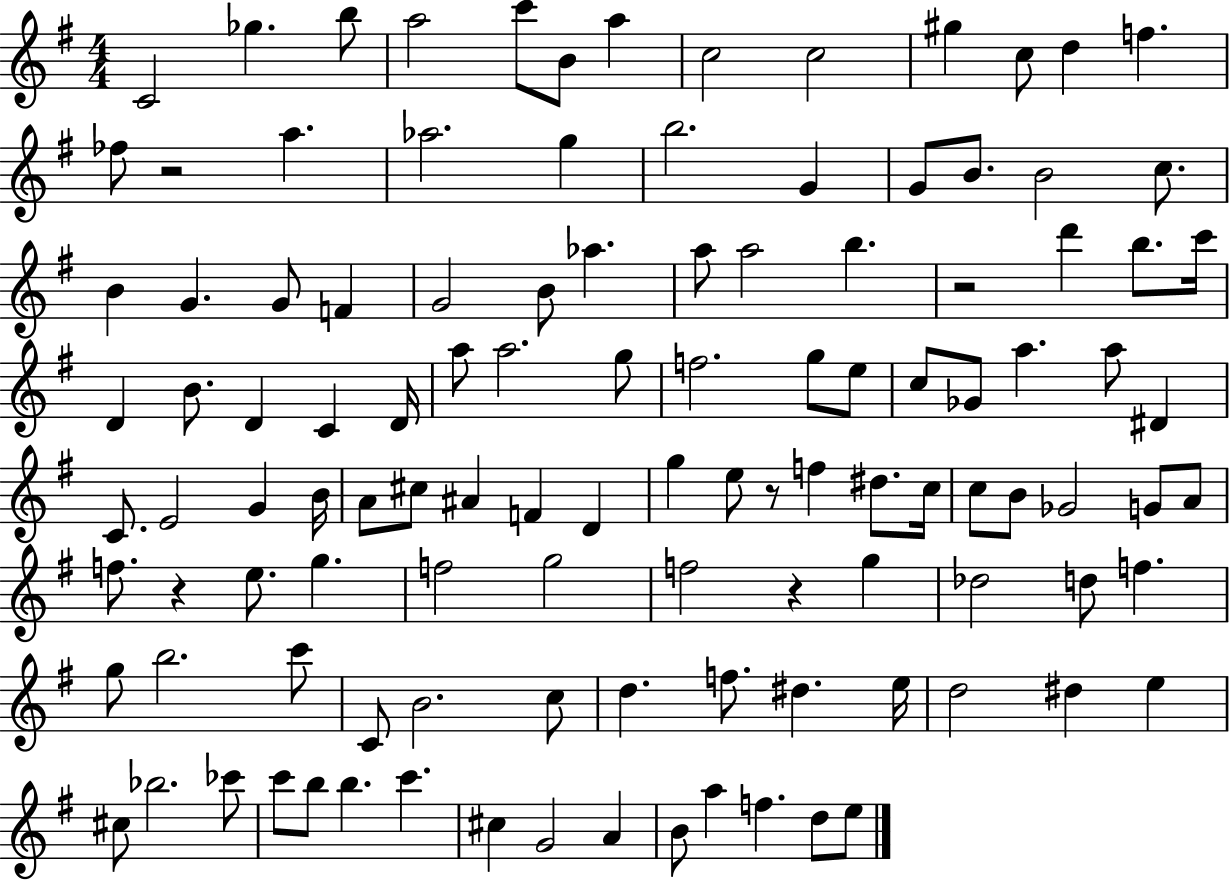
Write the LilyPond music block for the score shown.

{
  \clef treble
  \numericTimeSignature
  \time 4/4
  \key g \major
  c'2 ges''4. b''8 | a''2 c'''8 b'8 a''4 | c''2 c''2 | gis''4 c''8 d''4 f''4. | \break fes''8 r2 a''4. | aes''2. g''4 | b''2. g'4 | g'8 b'8. b'2 c''8. | \break b'4 g'4. g'8 f'4 | g'2 b'8 aes''4. | a''8 a''2 b''4. | r2 d'''4 b''8. c'''16 | \break d'4 b'8. d'4 c'4 d'16 | a''8 a''2. g''8 | f''2. g''8 e''8 | c''8 ges'8 a''4. a''8 dis'4 | \break c'8. e'2 g'4 b'16 | a'8 cis''8 ais'4 f'4 d'4 | g''4 e''8 r8 f''4 dis''8. c''16 | c''8 b'8 ges'2 g'8 a'8 | \break f''8. r4 e''8. g''4. | f''2 g''2 | f''2 r4 g''4 | des''2 d''8 f''4. | \break g''8 b''2. c'''8 | c'8 b'2. c''8 | d''4. f''8. dis''4. e''16 | d''2 dis''4 e''4 | \break cis''8 bes''2. ces'''8 | c'''8 b''8 b''4. c'''4. | cis''4 g'2 a'4 | b'8 a''4 f''4. d''8 e''8 | \break \bar "|."
}